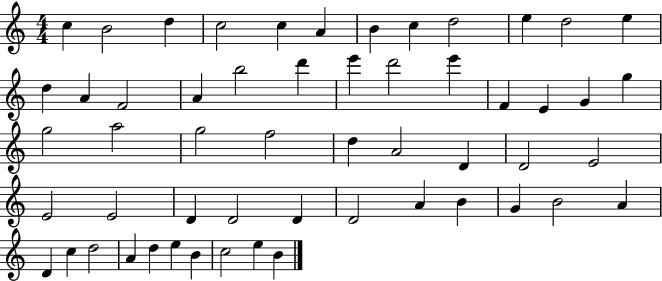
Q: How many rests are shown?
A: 0